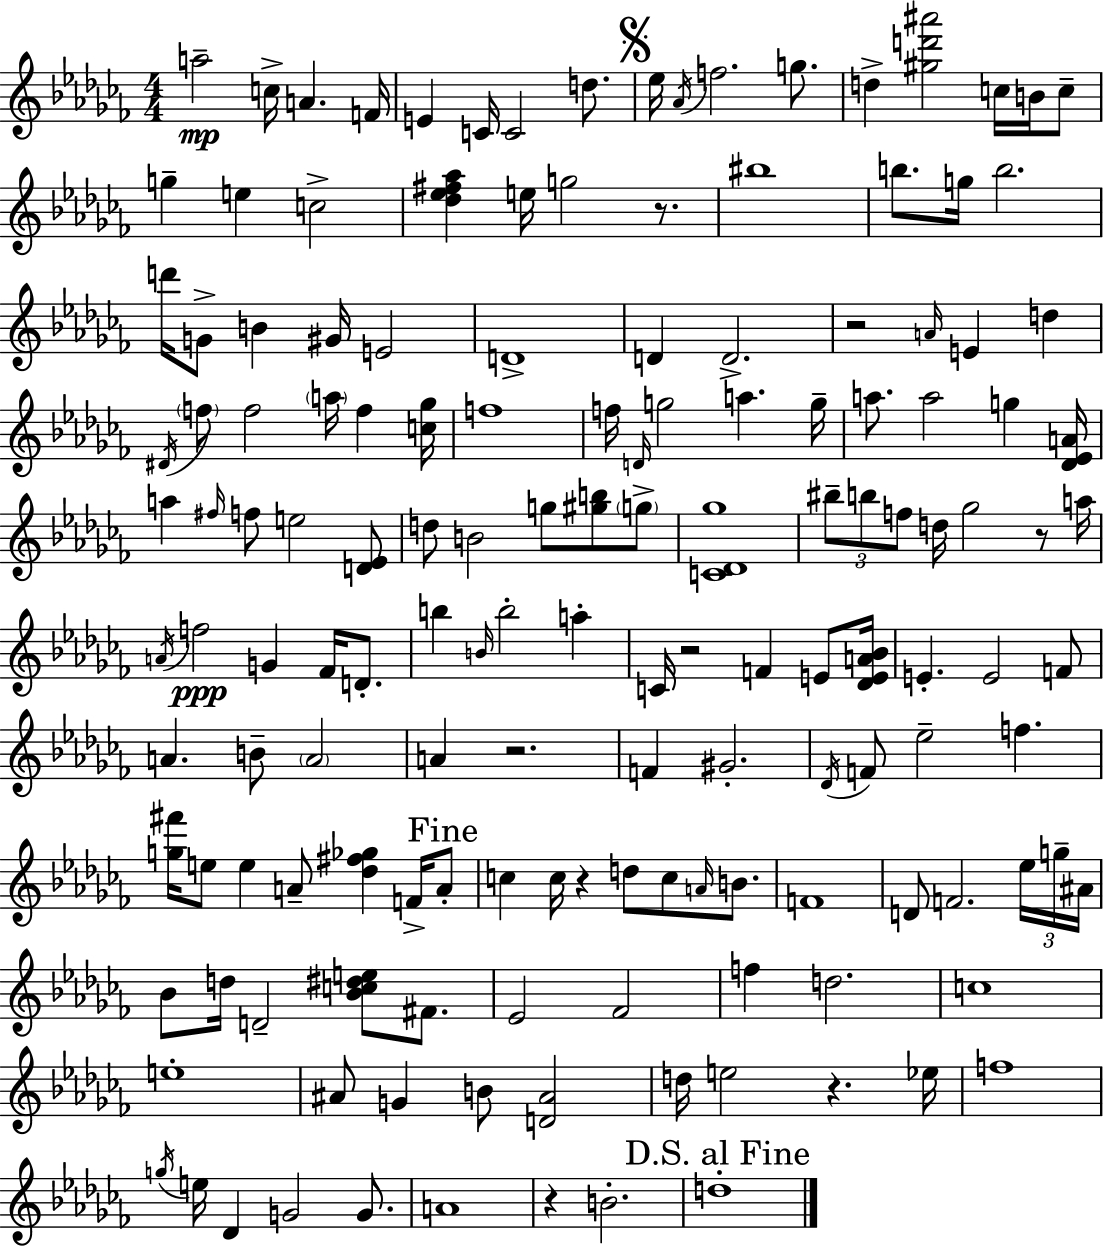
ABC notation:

X:1
T:
M:4/4
L:1/8
K:Abm
!mp!!tenuto!=a4 !accent!=c/2 =A3 =F/2 | =E2 =C/2 =C4 =d3/2 !segno!| e/2 {/A/2} =f6 =g3/2 | !accent!=d2 [^g=d'^a']4 =c/2 =B/2 !tenuto!=c |
!tenuto!=g2 =e2 !accent!=c4 | [de^fa]2 =e/2 =g4 z3/2 | ^b8 | =b3/2 =g/2 =b6 |
=d'/2 !accent!=G =B2 ^G/2 =E4 | !accent!=D8 | =D2 !accent!=D6 | z4 {=A/2} =E2 =d2 |
{/^D/2} =f =f4 =a/2 =f2 [=cg]/2 | =f8 | =f/2 {=D/2} =g4 =a3 !tenuto!=g/2 | =a3/2 =a4 =g2 [DE=A]/2 |
=a2 {^f/2} =f =e4 [=D_E] | =d =B4 =g [^g=b] !accent!=g | [=CDg]8 | (3!tenuto!^b =b =f =d/2 g4 z =a/2 |
{/=A/2} !ppp!=f4 =G2 _F/2 .=D3/2 | =b2 {=B/2} .=b4 .=a2 | =C/2 z4 =F2 =E [D=E=AB]/2 | .=E3 =E4 =F |
=A3 !tenuto!=B =A4 | =A2 z6 | =F2 .^G6 | {/D/2} =F !tenuto!e4 =f3 |
[=g^f']/2 =e =e2 !tenuto!=A [d^f_g]2 !accent!=F/2 .=A "^Fine"| =c2 =c/2 z2 =d =c {=A/2} =B3/2 | =F8 | =D =F6 (3e/2 !tenuto!=g/2 ^A/2 |
B =d/2 !tenuto!=D4 [B=c^d=e] ^F3/2 | E4 F4 | =f2 =d6 | =c8 |
.=e8 | ^A =G2 =B [=D^A]4 | =d/2 =e4 z3 _e/2 | =f8 |
{/=g/2} =e/2 D2 =G4 =G3/2 | =A8 | z2 .=B6 | .=d8 "^D.S. al Fine"|]